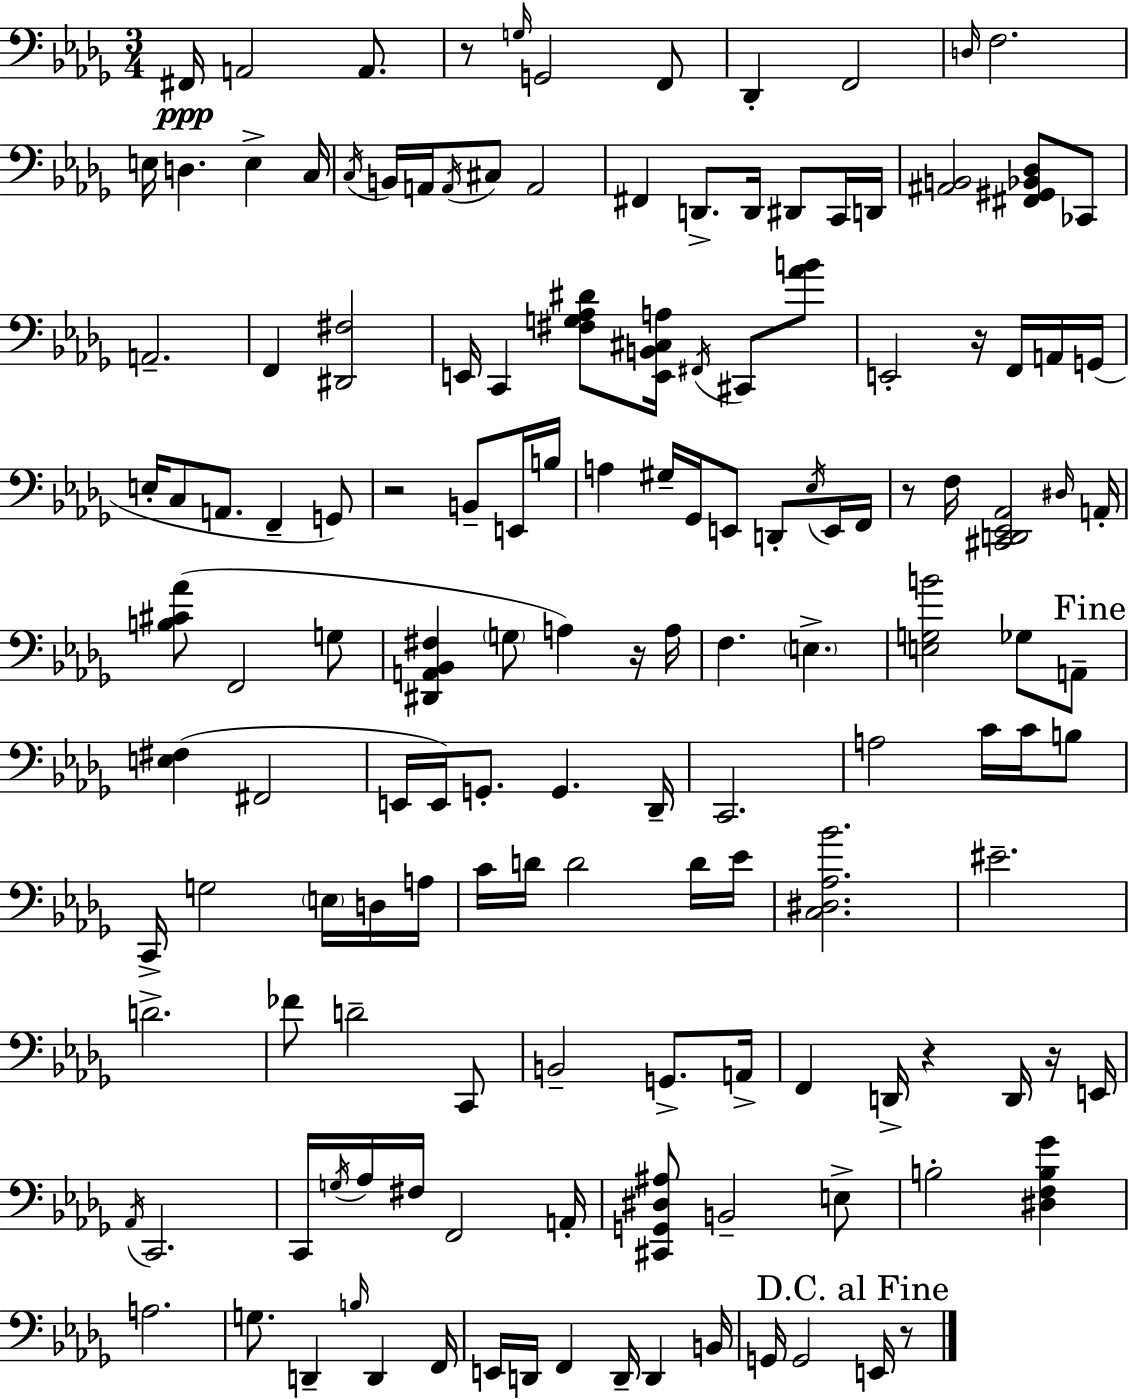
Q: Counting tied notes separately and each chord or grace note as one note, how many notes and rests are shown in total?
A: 146